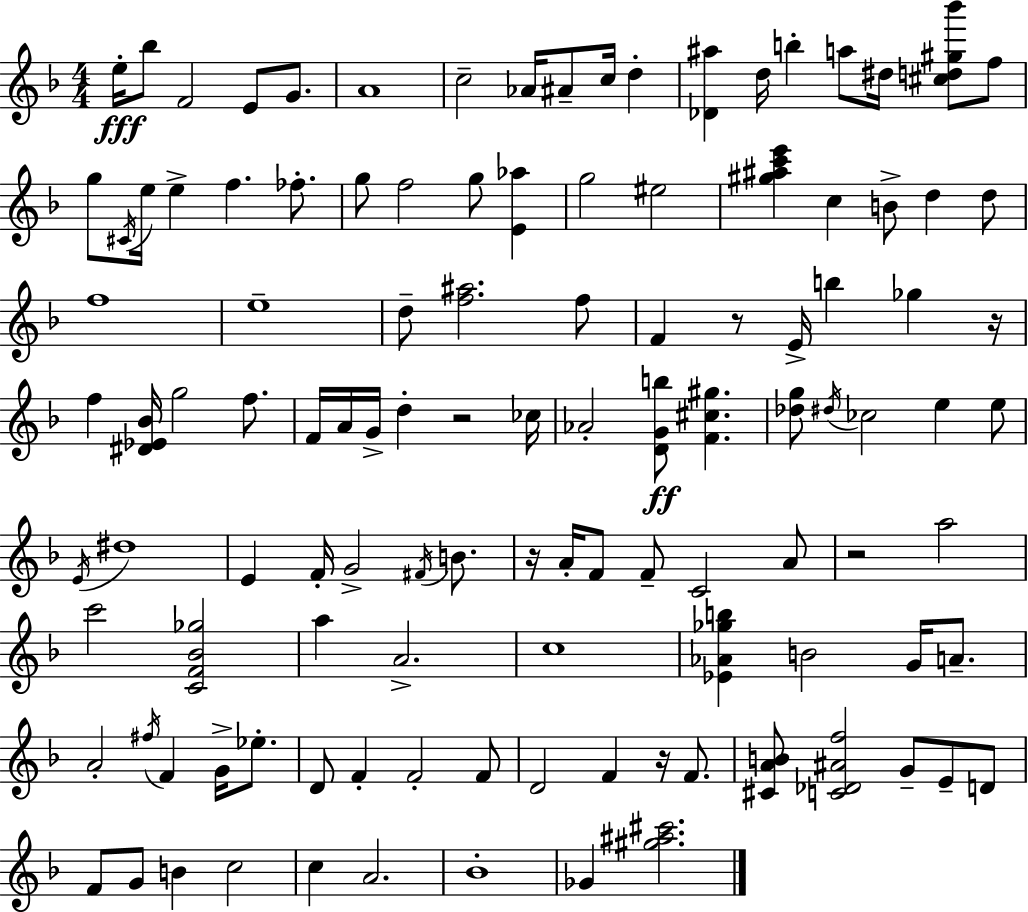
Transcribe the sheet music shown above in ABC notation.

X:1
T:
M:4/4
L:1/8
K:Dm
!fff!.e/2 b F4 E G3/2 | A8 | !tenuto!c4 _A/2 !tenuto!^A c/2 .d2 | [_D^a]2 =d/2 .=b2 =a ^d/2 [^c=d^g_b'] f |
g {/^C/2} e/2 !accent!e2 f3 ._f3/2 | g f4 g [E_a]2 | g4 ^e4 | [^g^ac'e']2 c2 !accent!=B d2 d |
f8 | !tenuto!e8 | !tenuto!d [f^a]6 f | F2 z !accent!E/2 =b2 _g2 z/2 |
f2 [^D_EB]/2 g4 f3/2 | F/2 A/2 !accent!G/2 .d2 z4 _c/2 | ._A4 !ff![DG=b] [F^c^g]3 | [_dg] {/^d/2} _c4 e2 e |
{/E/2} ^d8 | E2 .F/2 !accent!G4 {/^F/2} =B3/2 | z/2 .A/2 F !tenuto!F C4 A | z4 a4 |
c'4 [CFB_g]4 | a2 !accent!A6 | c8 | [_E_A_g=b]2 =B4 =G/2 !tenuto!=A3/2 |
.A4 {/^f/2} =F2 !accent!G/2 ._e3/2 | D .F2 .F4 F | D4 F2 z/2 F3/2 | [^CA=B] [=C_D^Af]4 !tenuto!G !tenuto!E =D |
F G =B2 c4 | c2 A6 | .B8 | _G2 [^g^a^c']6 |]